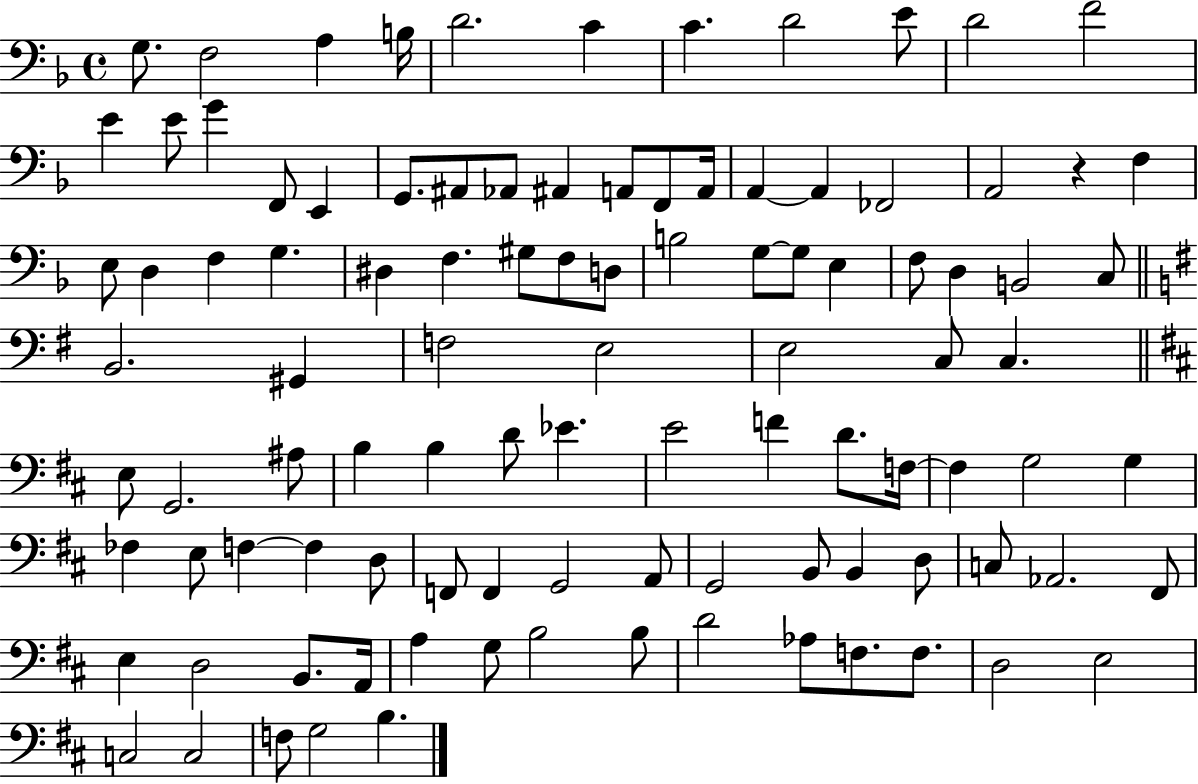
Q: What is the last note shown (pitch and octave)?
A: B3